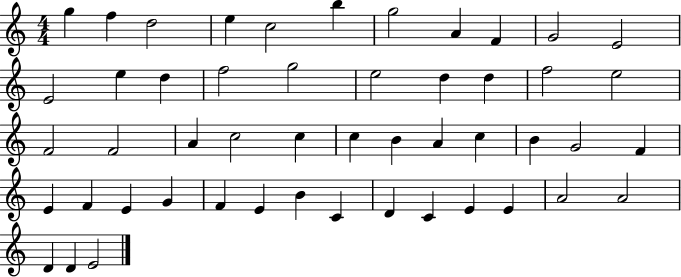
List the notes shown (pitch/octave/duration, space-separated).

G5/q F5/q D5/h E5/q C5/h B5/q G5/h A4/q F4/q G4/h E4/h E4/h E5/q D5/q F5/h G5/h E5/h D5/q D5/q F5/h E5/h F4/h F4/h A4/q C5/h C5/q C5/q B4/q A4/q C5/q B4/q G4/h F4/q E4/q F4/q E4/q G4/q F4/q E4/q B4/q C4/q D4/q C4/q E4/q E4/q A4/h A4/h D4/q D4/q E4/h